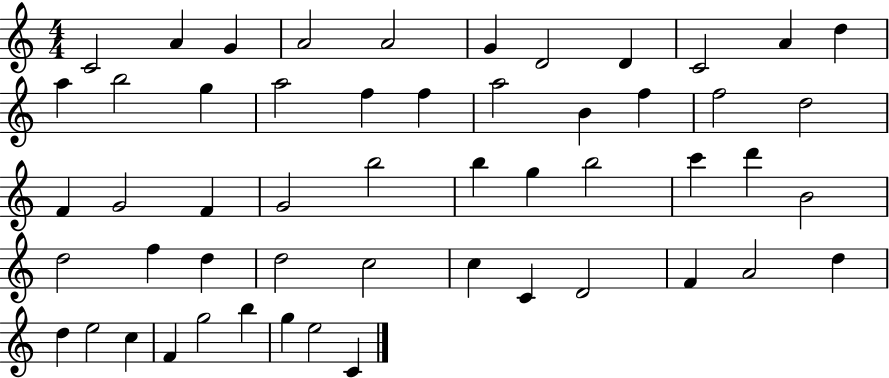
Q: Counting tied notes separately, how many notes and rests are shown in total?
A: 53